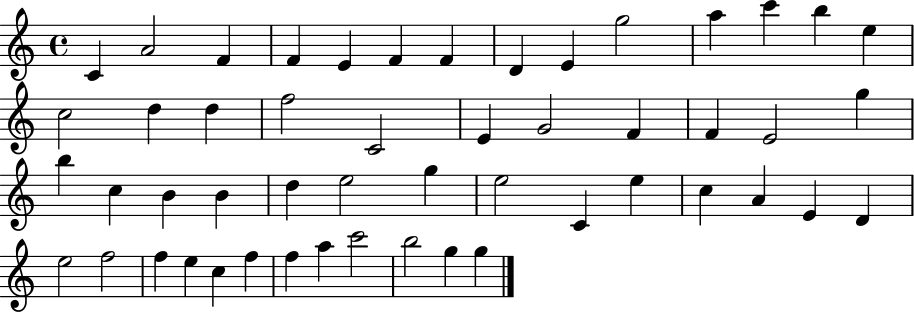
X:1
T:
M:C
L:1/8
K:C
C2 A4 F2 | F2 E2 F2 F2 | D2 E2 g4 | a2 c'2 b2 e2 |
c4 d2 d2 | f4 C4 | E2 G4 F2 | F2 E4 g2 |
b2 c2 B2 B2 | d2 e4 g2 | e4 C2 e2 | c2 A2 E2 D2 |
e4 f4 | f2 e2 c2 f2 | f2 a2 c'4 | b4 g2 g2 |]